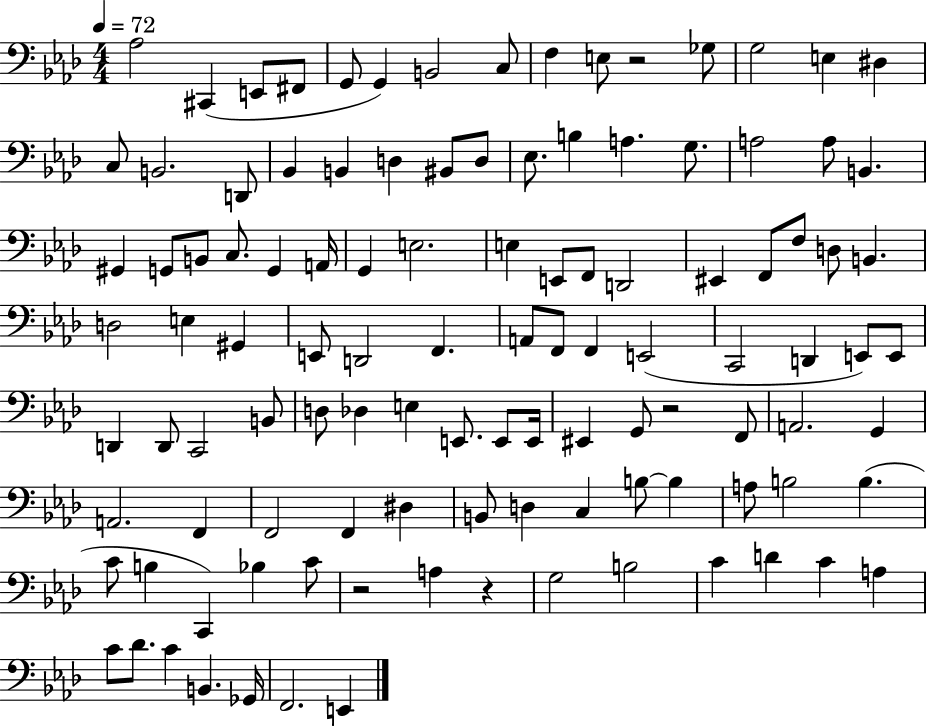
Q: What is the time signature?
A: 4/4